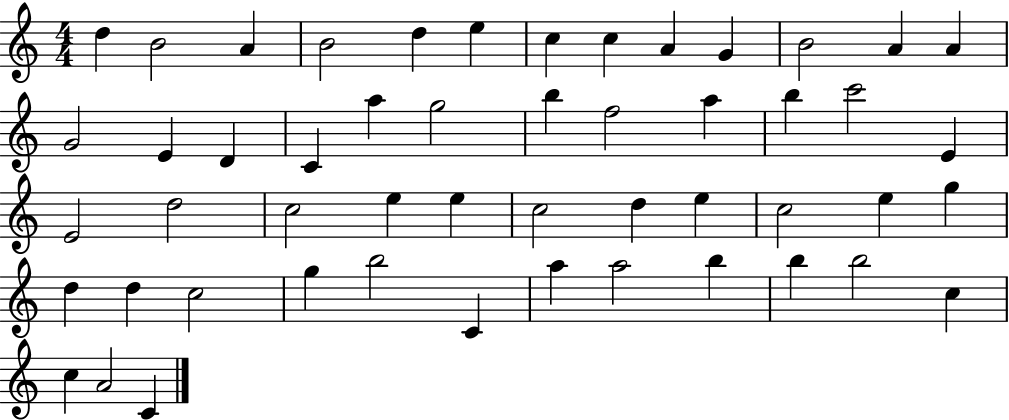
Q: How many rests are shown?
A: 0